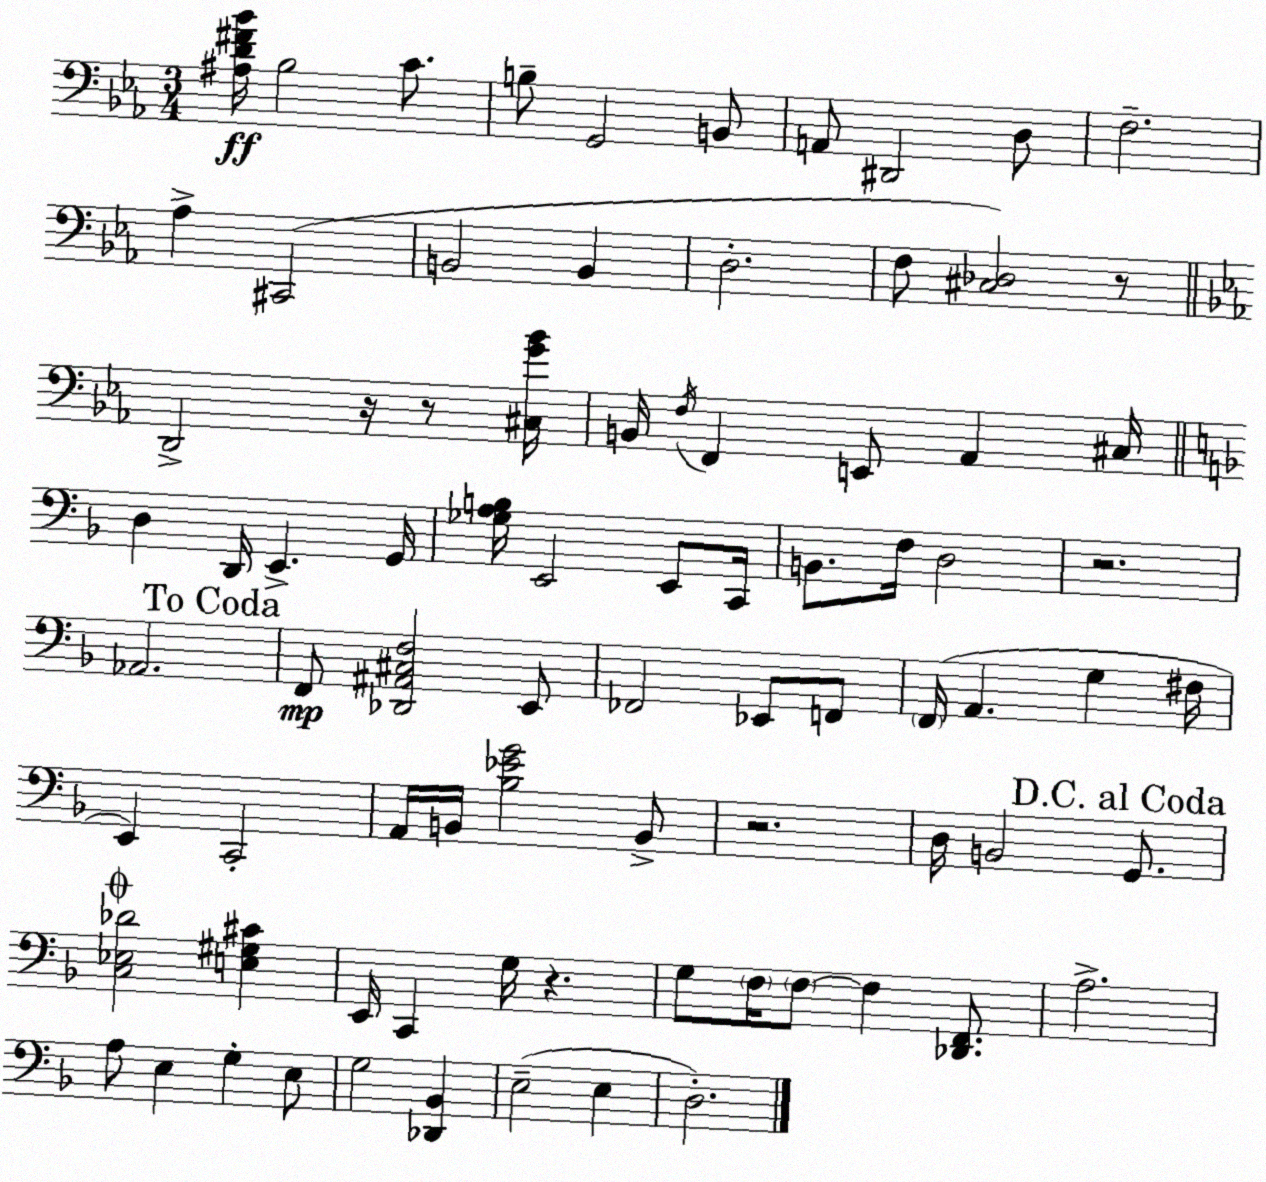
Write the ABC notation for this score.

X:1
T:
M:3/4
L:1/8
K:Eb clef=bass
!ff![^A,D^FB]/2 B,4 C3/2 | !tenuto!=B, G,,4 =B,, | =A,, ^D,,4 =D, | !tenuto!F,6 |
!accent!A,2 (^C,,4 | =B,,4 =B,,2 | .D,6 | F, [^C,_D,]4) z ||
K:Eb clef=bass
!accent!D,,4 z/2 z [^C,GB]/2 | =B,,/2 {/F,/2} F,,2 =E,, A,,2 ^C,/2 ||
K:F clef=bass
D,2 D,,/2 !accent!E,,3 G,,/2 | [_G,A,=B,]/2 E,,4 E,, C,,/2 | =B,,3/2 F,/2 D,4 | z6 |
_A,,6 "^To Coda"| !mp!F,, [_D,,^A,,^C,F,]4 E,, | _F,,4 _E,, =F,, | (F,,/2 A,,3 G,2 ^F,/2 |
E,,2) .C,,4 | A,,/2 =B,,/2 [_B,_EG]4 !accent!=B,, | z6 | D,/2 =B,,4 G,,3/2 "^D.C. al Coda"|
!coda![C,_E,_D]4 [=E,^G,^C]2 | E,,/2 C,,2 G,/2 z3 | G, F,/2 F,- F,2 [_D,,F,,]3/2 | !accent!A,6 |
A, E,2 .G,2 E, | G,4 [_D,,B,,]2 | (!tenuto!E,4 E,2 | .D,6) |]